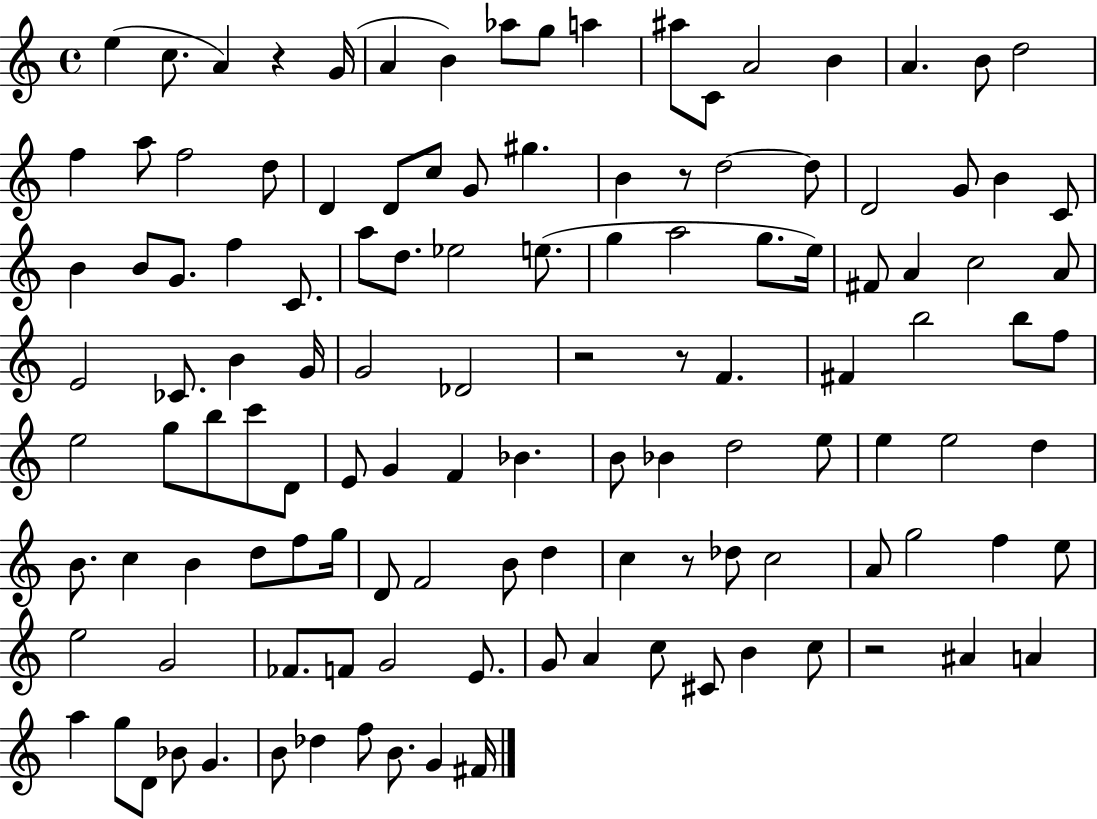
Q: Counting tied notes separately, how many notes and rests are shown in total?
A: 124